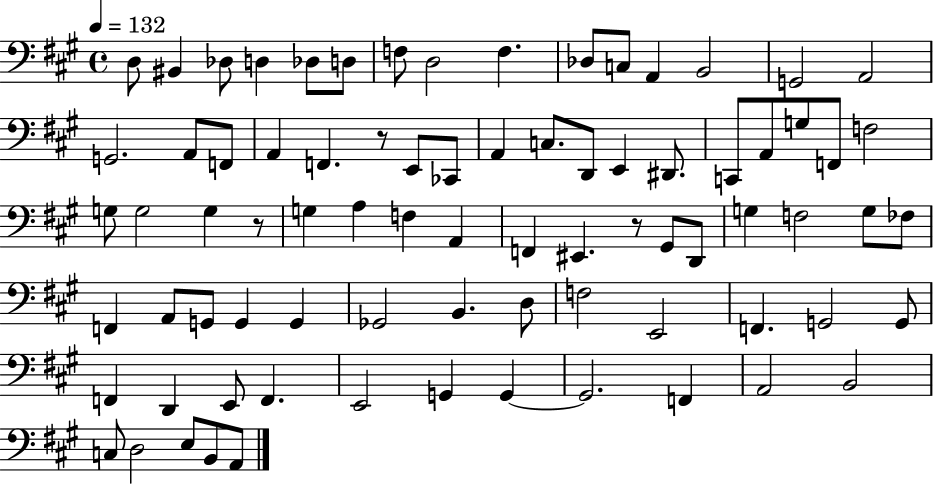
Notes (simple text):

D3/e B#2/q Db3/e D3/q Db3/e D3/e F3/e D3/h F3/q. Db3/e C3/e A2/q B2/h G2/h A2/h G2/h. A2/e F2/e A2/q F2/q. R/e E2/e Cb2/e A2/q C3/e. D2/e E2/q D#2/e. C2/e A2/e G3/e F2/e F3/h G3/e G3/h G3/q R/e G3/q A3/q F3/q A2/q F2/q E#2/q. R/e G#2/e D2/e G3/q F3/h G3/e Fb3/e F2/q A2/e G2/e G2/q G2/q Gb2/h B2/q. D3/e F3/h E2/h F2/q. G2/h G2/e F2/q D2/q E2/e F2/q. E2/h G2/q G2/q G2/h. F2/q A2/h B2/h C3/e D3/h E3/e B2/e A2/e